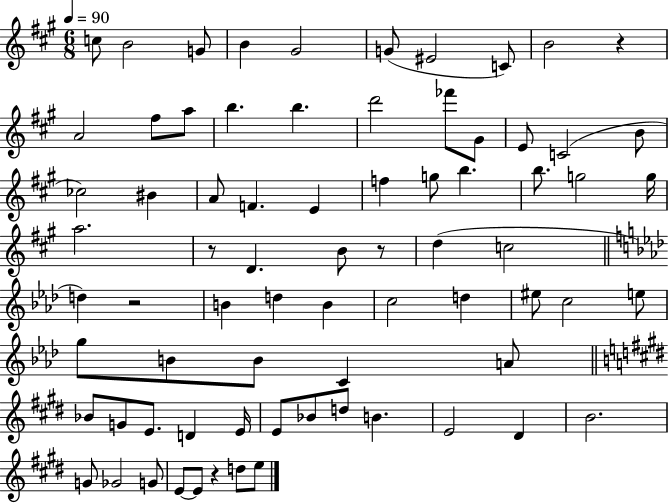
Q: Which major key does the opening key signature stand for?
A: A major